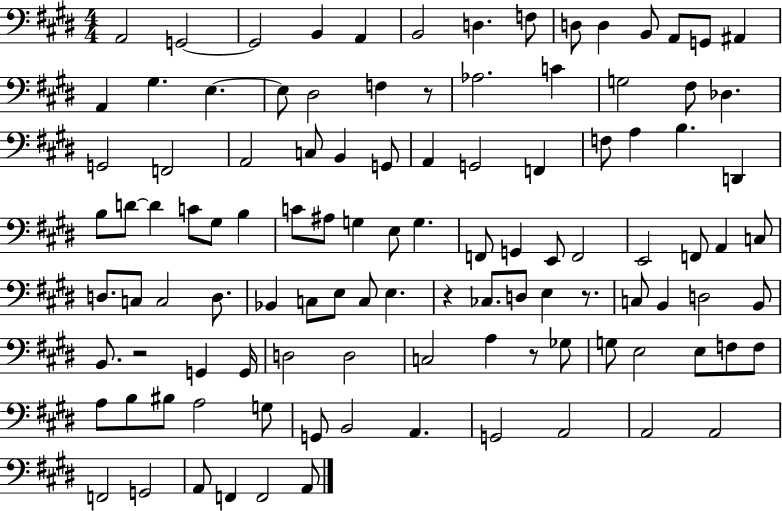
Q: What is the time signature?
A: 4/4